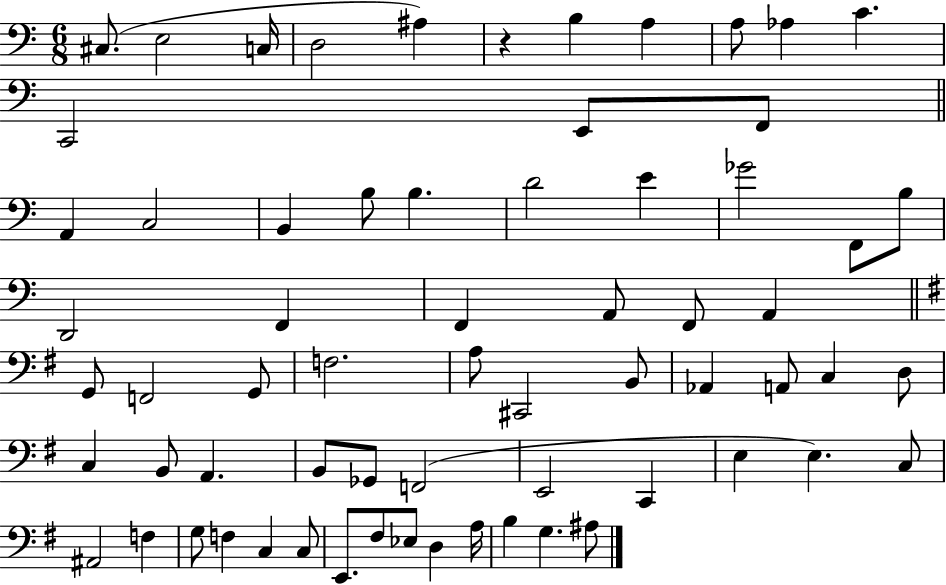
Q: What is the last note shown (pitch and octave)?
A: A#3